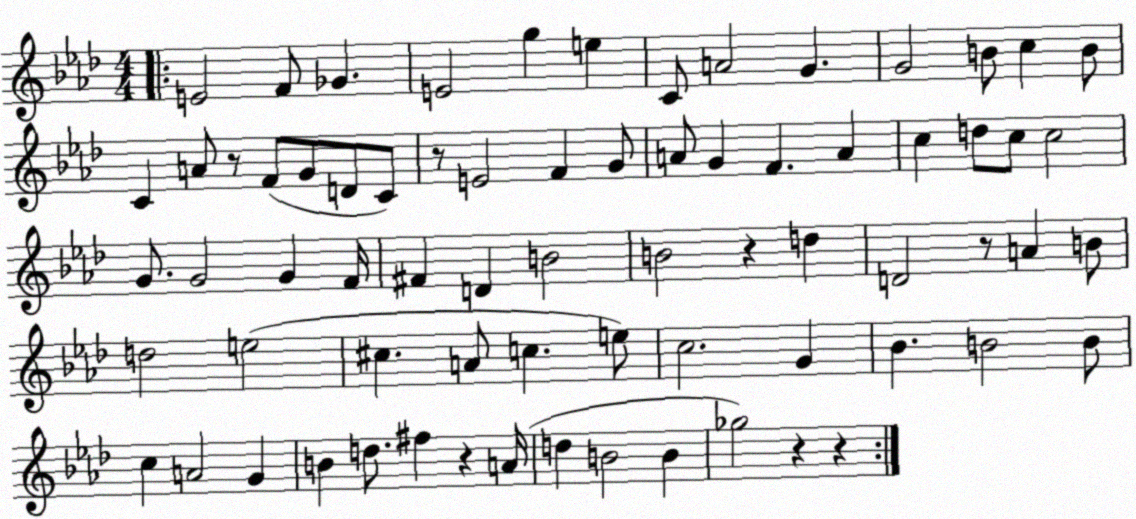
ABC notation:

X:1
T:
M:4/4
L:1/8
K:Ab
|: =E4 F _G3 | =E4 g2 =e2 | C =A4 G3 | G4 =B c2 =B |
C2 =A z (F G =D C) | z =E4 F2 G | =A G2 F3 =A2 | c2 =d c c4 |
G3/2 G4 G2 F/2 | ^F2 =D2 =B4 | =B4 z2 =d2 | =D4 z =A2 =B |
=d4 (=e4 | ^c3 =A =c3 =e) | c6 G2 | B3 =B4 =B |
c2 =A4 G2 | =B2 =d3/2 ^f2 z2 (=A/2 | =d2 =B4 =B2 | _g4) z2 z2 :|